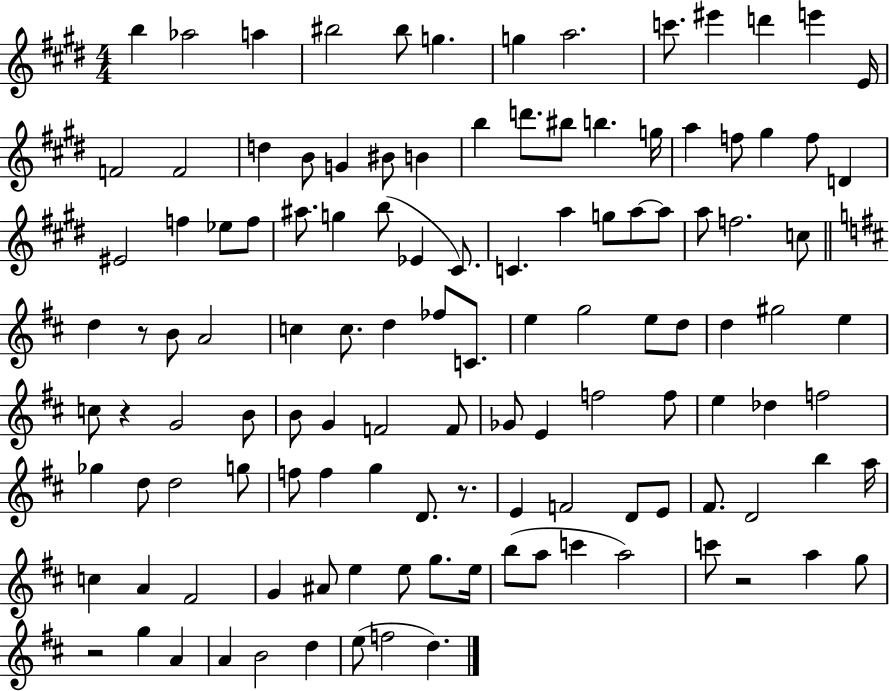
{
  \clef treble
  \numericTimeSignature
  \time 4/4
  \key e \major
  b''4 aes''2 a''4 | bis''2 bis''8 g''4. | g''4 a''2. | c'''8. eis'''4 d'''4 e'''4 e'16 | \break f'2 f'2 | d''4 b'8 g'4 bis'8 b'4 | b''4 d'''8. bis''8 b''4. g''16 | a''4 f''8 gis''4 f''8 d'4 | \break eis'2 f''4 ees''8 f''8 | ais''8. g''4 b''8( ees'4 cis'8.) | c'4. a''4 g''8 a''8~ a''8 | a''8 f''2. c''8 | \break \bar "||" \break \key d \major d''4 r8 b'8 a'2 | c''4 c''8. d''4 fes''8 c'8. | e''4 g''2 e''8 d''8 | d''4 gis''2 e''4 | \break c''8 r4 g'2 b'8 | b'8 g'4 f'2 f'8 | ges'8 e'4 f''2 f''8 | e''4 des''4 f''2 | \break ges''4 d''8 d''2 g''8 | f''8 f''4 g''4 d'8. r8. | e'4 f'2 d'8 e'8 | fis'8. d'2 b''4 a''16 | \break c''4 a'4 fis'2 | g'4 ais'8 e''4 e''8 g''8. e''16 | b''8( a''8 c'''4 a''2) | c'''8 r2 a''4 g''8 | \break r2 g''4 a'4 | a'4 b'2 d''4 | e''8( f''2 d''4.) | \bar "|."
}